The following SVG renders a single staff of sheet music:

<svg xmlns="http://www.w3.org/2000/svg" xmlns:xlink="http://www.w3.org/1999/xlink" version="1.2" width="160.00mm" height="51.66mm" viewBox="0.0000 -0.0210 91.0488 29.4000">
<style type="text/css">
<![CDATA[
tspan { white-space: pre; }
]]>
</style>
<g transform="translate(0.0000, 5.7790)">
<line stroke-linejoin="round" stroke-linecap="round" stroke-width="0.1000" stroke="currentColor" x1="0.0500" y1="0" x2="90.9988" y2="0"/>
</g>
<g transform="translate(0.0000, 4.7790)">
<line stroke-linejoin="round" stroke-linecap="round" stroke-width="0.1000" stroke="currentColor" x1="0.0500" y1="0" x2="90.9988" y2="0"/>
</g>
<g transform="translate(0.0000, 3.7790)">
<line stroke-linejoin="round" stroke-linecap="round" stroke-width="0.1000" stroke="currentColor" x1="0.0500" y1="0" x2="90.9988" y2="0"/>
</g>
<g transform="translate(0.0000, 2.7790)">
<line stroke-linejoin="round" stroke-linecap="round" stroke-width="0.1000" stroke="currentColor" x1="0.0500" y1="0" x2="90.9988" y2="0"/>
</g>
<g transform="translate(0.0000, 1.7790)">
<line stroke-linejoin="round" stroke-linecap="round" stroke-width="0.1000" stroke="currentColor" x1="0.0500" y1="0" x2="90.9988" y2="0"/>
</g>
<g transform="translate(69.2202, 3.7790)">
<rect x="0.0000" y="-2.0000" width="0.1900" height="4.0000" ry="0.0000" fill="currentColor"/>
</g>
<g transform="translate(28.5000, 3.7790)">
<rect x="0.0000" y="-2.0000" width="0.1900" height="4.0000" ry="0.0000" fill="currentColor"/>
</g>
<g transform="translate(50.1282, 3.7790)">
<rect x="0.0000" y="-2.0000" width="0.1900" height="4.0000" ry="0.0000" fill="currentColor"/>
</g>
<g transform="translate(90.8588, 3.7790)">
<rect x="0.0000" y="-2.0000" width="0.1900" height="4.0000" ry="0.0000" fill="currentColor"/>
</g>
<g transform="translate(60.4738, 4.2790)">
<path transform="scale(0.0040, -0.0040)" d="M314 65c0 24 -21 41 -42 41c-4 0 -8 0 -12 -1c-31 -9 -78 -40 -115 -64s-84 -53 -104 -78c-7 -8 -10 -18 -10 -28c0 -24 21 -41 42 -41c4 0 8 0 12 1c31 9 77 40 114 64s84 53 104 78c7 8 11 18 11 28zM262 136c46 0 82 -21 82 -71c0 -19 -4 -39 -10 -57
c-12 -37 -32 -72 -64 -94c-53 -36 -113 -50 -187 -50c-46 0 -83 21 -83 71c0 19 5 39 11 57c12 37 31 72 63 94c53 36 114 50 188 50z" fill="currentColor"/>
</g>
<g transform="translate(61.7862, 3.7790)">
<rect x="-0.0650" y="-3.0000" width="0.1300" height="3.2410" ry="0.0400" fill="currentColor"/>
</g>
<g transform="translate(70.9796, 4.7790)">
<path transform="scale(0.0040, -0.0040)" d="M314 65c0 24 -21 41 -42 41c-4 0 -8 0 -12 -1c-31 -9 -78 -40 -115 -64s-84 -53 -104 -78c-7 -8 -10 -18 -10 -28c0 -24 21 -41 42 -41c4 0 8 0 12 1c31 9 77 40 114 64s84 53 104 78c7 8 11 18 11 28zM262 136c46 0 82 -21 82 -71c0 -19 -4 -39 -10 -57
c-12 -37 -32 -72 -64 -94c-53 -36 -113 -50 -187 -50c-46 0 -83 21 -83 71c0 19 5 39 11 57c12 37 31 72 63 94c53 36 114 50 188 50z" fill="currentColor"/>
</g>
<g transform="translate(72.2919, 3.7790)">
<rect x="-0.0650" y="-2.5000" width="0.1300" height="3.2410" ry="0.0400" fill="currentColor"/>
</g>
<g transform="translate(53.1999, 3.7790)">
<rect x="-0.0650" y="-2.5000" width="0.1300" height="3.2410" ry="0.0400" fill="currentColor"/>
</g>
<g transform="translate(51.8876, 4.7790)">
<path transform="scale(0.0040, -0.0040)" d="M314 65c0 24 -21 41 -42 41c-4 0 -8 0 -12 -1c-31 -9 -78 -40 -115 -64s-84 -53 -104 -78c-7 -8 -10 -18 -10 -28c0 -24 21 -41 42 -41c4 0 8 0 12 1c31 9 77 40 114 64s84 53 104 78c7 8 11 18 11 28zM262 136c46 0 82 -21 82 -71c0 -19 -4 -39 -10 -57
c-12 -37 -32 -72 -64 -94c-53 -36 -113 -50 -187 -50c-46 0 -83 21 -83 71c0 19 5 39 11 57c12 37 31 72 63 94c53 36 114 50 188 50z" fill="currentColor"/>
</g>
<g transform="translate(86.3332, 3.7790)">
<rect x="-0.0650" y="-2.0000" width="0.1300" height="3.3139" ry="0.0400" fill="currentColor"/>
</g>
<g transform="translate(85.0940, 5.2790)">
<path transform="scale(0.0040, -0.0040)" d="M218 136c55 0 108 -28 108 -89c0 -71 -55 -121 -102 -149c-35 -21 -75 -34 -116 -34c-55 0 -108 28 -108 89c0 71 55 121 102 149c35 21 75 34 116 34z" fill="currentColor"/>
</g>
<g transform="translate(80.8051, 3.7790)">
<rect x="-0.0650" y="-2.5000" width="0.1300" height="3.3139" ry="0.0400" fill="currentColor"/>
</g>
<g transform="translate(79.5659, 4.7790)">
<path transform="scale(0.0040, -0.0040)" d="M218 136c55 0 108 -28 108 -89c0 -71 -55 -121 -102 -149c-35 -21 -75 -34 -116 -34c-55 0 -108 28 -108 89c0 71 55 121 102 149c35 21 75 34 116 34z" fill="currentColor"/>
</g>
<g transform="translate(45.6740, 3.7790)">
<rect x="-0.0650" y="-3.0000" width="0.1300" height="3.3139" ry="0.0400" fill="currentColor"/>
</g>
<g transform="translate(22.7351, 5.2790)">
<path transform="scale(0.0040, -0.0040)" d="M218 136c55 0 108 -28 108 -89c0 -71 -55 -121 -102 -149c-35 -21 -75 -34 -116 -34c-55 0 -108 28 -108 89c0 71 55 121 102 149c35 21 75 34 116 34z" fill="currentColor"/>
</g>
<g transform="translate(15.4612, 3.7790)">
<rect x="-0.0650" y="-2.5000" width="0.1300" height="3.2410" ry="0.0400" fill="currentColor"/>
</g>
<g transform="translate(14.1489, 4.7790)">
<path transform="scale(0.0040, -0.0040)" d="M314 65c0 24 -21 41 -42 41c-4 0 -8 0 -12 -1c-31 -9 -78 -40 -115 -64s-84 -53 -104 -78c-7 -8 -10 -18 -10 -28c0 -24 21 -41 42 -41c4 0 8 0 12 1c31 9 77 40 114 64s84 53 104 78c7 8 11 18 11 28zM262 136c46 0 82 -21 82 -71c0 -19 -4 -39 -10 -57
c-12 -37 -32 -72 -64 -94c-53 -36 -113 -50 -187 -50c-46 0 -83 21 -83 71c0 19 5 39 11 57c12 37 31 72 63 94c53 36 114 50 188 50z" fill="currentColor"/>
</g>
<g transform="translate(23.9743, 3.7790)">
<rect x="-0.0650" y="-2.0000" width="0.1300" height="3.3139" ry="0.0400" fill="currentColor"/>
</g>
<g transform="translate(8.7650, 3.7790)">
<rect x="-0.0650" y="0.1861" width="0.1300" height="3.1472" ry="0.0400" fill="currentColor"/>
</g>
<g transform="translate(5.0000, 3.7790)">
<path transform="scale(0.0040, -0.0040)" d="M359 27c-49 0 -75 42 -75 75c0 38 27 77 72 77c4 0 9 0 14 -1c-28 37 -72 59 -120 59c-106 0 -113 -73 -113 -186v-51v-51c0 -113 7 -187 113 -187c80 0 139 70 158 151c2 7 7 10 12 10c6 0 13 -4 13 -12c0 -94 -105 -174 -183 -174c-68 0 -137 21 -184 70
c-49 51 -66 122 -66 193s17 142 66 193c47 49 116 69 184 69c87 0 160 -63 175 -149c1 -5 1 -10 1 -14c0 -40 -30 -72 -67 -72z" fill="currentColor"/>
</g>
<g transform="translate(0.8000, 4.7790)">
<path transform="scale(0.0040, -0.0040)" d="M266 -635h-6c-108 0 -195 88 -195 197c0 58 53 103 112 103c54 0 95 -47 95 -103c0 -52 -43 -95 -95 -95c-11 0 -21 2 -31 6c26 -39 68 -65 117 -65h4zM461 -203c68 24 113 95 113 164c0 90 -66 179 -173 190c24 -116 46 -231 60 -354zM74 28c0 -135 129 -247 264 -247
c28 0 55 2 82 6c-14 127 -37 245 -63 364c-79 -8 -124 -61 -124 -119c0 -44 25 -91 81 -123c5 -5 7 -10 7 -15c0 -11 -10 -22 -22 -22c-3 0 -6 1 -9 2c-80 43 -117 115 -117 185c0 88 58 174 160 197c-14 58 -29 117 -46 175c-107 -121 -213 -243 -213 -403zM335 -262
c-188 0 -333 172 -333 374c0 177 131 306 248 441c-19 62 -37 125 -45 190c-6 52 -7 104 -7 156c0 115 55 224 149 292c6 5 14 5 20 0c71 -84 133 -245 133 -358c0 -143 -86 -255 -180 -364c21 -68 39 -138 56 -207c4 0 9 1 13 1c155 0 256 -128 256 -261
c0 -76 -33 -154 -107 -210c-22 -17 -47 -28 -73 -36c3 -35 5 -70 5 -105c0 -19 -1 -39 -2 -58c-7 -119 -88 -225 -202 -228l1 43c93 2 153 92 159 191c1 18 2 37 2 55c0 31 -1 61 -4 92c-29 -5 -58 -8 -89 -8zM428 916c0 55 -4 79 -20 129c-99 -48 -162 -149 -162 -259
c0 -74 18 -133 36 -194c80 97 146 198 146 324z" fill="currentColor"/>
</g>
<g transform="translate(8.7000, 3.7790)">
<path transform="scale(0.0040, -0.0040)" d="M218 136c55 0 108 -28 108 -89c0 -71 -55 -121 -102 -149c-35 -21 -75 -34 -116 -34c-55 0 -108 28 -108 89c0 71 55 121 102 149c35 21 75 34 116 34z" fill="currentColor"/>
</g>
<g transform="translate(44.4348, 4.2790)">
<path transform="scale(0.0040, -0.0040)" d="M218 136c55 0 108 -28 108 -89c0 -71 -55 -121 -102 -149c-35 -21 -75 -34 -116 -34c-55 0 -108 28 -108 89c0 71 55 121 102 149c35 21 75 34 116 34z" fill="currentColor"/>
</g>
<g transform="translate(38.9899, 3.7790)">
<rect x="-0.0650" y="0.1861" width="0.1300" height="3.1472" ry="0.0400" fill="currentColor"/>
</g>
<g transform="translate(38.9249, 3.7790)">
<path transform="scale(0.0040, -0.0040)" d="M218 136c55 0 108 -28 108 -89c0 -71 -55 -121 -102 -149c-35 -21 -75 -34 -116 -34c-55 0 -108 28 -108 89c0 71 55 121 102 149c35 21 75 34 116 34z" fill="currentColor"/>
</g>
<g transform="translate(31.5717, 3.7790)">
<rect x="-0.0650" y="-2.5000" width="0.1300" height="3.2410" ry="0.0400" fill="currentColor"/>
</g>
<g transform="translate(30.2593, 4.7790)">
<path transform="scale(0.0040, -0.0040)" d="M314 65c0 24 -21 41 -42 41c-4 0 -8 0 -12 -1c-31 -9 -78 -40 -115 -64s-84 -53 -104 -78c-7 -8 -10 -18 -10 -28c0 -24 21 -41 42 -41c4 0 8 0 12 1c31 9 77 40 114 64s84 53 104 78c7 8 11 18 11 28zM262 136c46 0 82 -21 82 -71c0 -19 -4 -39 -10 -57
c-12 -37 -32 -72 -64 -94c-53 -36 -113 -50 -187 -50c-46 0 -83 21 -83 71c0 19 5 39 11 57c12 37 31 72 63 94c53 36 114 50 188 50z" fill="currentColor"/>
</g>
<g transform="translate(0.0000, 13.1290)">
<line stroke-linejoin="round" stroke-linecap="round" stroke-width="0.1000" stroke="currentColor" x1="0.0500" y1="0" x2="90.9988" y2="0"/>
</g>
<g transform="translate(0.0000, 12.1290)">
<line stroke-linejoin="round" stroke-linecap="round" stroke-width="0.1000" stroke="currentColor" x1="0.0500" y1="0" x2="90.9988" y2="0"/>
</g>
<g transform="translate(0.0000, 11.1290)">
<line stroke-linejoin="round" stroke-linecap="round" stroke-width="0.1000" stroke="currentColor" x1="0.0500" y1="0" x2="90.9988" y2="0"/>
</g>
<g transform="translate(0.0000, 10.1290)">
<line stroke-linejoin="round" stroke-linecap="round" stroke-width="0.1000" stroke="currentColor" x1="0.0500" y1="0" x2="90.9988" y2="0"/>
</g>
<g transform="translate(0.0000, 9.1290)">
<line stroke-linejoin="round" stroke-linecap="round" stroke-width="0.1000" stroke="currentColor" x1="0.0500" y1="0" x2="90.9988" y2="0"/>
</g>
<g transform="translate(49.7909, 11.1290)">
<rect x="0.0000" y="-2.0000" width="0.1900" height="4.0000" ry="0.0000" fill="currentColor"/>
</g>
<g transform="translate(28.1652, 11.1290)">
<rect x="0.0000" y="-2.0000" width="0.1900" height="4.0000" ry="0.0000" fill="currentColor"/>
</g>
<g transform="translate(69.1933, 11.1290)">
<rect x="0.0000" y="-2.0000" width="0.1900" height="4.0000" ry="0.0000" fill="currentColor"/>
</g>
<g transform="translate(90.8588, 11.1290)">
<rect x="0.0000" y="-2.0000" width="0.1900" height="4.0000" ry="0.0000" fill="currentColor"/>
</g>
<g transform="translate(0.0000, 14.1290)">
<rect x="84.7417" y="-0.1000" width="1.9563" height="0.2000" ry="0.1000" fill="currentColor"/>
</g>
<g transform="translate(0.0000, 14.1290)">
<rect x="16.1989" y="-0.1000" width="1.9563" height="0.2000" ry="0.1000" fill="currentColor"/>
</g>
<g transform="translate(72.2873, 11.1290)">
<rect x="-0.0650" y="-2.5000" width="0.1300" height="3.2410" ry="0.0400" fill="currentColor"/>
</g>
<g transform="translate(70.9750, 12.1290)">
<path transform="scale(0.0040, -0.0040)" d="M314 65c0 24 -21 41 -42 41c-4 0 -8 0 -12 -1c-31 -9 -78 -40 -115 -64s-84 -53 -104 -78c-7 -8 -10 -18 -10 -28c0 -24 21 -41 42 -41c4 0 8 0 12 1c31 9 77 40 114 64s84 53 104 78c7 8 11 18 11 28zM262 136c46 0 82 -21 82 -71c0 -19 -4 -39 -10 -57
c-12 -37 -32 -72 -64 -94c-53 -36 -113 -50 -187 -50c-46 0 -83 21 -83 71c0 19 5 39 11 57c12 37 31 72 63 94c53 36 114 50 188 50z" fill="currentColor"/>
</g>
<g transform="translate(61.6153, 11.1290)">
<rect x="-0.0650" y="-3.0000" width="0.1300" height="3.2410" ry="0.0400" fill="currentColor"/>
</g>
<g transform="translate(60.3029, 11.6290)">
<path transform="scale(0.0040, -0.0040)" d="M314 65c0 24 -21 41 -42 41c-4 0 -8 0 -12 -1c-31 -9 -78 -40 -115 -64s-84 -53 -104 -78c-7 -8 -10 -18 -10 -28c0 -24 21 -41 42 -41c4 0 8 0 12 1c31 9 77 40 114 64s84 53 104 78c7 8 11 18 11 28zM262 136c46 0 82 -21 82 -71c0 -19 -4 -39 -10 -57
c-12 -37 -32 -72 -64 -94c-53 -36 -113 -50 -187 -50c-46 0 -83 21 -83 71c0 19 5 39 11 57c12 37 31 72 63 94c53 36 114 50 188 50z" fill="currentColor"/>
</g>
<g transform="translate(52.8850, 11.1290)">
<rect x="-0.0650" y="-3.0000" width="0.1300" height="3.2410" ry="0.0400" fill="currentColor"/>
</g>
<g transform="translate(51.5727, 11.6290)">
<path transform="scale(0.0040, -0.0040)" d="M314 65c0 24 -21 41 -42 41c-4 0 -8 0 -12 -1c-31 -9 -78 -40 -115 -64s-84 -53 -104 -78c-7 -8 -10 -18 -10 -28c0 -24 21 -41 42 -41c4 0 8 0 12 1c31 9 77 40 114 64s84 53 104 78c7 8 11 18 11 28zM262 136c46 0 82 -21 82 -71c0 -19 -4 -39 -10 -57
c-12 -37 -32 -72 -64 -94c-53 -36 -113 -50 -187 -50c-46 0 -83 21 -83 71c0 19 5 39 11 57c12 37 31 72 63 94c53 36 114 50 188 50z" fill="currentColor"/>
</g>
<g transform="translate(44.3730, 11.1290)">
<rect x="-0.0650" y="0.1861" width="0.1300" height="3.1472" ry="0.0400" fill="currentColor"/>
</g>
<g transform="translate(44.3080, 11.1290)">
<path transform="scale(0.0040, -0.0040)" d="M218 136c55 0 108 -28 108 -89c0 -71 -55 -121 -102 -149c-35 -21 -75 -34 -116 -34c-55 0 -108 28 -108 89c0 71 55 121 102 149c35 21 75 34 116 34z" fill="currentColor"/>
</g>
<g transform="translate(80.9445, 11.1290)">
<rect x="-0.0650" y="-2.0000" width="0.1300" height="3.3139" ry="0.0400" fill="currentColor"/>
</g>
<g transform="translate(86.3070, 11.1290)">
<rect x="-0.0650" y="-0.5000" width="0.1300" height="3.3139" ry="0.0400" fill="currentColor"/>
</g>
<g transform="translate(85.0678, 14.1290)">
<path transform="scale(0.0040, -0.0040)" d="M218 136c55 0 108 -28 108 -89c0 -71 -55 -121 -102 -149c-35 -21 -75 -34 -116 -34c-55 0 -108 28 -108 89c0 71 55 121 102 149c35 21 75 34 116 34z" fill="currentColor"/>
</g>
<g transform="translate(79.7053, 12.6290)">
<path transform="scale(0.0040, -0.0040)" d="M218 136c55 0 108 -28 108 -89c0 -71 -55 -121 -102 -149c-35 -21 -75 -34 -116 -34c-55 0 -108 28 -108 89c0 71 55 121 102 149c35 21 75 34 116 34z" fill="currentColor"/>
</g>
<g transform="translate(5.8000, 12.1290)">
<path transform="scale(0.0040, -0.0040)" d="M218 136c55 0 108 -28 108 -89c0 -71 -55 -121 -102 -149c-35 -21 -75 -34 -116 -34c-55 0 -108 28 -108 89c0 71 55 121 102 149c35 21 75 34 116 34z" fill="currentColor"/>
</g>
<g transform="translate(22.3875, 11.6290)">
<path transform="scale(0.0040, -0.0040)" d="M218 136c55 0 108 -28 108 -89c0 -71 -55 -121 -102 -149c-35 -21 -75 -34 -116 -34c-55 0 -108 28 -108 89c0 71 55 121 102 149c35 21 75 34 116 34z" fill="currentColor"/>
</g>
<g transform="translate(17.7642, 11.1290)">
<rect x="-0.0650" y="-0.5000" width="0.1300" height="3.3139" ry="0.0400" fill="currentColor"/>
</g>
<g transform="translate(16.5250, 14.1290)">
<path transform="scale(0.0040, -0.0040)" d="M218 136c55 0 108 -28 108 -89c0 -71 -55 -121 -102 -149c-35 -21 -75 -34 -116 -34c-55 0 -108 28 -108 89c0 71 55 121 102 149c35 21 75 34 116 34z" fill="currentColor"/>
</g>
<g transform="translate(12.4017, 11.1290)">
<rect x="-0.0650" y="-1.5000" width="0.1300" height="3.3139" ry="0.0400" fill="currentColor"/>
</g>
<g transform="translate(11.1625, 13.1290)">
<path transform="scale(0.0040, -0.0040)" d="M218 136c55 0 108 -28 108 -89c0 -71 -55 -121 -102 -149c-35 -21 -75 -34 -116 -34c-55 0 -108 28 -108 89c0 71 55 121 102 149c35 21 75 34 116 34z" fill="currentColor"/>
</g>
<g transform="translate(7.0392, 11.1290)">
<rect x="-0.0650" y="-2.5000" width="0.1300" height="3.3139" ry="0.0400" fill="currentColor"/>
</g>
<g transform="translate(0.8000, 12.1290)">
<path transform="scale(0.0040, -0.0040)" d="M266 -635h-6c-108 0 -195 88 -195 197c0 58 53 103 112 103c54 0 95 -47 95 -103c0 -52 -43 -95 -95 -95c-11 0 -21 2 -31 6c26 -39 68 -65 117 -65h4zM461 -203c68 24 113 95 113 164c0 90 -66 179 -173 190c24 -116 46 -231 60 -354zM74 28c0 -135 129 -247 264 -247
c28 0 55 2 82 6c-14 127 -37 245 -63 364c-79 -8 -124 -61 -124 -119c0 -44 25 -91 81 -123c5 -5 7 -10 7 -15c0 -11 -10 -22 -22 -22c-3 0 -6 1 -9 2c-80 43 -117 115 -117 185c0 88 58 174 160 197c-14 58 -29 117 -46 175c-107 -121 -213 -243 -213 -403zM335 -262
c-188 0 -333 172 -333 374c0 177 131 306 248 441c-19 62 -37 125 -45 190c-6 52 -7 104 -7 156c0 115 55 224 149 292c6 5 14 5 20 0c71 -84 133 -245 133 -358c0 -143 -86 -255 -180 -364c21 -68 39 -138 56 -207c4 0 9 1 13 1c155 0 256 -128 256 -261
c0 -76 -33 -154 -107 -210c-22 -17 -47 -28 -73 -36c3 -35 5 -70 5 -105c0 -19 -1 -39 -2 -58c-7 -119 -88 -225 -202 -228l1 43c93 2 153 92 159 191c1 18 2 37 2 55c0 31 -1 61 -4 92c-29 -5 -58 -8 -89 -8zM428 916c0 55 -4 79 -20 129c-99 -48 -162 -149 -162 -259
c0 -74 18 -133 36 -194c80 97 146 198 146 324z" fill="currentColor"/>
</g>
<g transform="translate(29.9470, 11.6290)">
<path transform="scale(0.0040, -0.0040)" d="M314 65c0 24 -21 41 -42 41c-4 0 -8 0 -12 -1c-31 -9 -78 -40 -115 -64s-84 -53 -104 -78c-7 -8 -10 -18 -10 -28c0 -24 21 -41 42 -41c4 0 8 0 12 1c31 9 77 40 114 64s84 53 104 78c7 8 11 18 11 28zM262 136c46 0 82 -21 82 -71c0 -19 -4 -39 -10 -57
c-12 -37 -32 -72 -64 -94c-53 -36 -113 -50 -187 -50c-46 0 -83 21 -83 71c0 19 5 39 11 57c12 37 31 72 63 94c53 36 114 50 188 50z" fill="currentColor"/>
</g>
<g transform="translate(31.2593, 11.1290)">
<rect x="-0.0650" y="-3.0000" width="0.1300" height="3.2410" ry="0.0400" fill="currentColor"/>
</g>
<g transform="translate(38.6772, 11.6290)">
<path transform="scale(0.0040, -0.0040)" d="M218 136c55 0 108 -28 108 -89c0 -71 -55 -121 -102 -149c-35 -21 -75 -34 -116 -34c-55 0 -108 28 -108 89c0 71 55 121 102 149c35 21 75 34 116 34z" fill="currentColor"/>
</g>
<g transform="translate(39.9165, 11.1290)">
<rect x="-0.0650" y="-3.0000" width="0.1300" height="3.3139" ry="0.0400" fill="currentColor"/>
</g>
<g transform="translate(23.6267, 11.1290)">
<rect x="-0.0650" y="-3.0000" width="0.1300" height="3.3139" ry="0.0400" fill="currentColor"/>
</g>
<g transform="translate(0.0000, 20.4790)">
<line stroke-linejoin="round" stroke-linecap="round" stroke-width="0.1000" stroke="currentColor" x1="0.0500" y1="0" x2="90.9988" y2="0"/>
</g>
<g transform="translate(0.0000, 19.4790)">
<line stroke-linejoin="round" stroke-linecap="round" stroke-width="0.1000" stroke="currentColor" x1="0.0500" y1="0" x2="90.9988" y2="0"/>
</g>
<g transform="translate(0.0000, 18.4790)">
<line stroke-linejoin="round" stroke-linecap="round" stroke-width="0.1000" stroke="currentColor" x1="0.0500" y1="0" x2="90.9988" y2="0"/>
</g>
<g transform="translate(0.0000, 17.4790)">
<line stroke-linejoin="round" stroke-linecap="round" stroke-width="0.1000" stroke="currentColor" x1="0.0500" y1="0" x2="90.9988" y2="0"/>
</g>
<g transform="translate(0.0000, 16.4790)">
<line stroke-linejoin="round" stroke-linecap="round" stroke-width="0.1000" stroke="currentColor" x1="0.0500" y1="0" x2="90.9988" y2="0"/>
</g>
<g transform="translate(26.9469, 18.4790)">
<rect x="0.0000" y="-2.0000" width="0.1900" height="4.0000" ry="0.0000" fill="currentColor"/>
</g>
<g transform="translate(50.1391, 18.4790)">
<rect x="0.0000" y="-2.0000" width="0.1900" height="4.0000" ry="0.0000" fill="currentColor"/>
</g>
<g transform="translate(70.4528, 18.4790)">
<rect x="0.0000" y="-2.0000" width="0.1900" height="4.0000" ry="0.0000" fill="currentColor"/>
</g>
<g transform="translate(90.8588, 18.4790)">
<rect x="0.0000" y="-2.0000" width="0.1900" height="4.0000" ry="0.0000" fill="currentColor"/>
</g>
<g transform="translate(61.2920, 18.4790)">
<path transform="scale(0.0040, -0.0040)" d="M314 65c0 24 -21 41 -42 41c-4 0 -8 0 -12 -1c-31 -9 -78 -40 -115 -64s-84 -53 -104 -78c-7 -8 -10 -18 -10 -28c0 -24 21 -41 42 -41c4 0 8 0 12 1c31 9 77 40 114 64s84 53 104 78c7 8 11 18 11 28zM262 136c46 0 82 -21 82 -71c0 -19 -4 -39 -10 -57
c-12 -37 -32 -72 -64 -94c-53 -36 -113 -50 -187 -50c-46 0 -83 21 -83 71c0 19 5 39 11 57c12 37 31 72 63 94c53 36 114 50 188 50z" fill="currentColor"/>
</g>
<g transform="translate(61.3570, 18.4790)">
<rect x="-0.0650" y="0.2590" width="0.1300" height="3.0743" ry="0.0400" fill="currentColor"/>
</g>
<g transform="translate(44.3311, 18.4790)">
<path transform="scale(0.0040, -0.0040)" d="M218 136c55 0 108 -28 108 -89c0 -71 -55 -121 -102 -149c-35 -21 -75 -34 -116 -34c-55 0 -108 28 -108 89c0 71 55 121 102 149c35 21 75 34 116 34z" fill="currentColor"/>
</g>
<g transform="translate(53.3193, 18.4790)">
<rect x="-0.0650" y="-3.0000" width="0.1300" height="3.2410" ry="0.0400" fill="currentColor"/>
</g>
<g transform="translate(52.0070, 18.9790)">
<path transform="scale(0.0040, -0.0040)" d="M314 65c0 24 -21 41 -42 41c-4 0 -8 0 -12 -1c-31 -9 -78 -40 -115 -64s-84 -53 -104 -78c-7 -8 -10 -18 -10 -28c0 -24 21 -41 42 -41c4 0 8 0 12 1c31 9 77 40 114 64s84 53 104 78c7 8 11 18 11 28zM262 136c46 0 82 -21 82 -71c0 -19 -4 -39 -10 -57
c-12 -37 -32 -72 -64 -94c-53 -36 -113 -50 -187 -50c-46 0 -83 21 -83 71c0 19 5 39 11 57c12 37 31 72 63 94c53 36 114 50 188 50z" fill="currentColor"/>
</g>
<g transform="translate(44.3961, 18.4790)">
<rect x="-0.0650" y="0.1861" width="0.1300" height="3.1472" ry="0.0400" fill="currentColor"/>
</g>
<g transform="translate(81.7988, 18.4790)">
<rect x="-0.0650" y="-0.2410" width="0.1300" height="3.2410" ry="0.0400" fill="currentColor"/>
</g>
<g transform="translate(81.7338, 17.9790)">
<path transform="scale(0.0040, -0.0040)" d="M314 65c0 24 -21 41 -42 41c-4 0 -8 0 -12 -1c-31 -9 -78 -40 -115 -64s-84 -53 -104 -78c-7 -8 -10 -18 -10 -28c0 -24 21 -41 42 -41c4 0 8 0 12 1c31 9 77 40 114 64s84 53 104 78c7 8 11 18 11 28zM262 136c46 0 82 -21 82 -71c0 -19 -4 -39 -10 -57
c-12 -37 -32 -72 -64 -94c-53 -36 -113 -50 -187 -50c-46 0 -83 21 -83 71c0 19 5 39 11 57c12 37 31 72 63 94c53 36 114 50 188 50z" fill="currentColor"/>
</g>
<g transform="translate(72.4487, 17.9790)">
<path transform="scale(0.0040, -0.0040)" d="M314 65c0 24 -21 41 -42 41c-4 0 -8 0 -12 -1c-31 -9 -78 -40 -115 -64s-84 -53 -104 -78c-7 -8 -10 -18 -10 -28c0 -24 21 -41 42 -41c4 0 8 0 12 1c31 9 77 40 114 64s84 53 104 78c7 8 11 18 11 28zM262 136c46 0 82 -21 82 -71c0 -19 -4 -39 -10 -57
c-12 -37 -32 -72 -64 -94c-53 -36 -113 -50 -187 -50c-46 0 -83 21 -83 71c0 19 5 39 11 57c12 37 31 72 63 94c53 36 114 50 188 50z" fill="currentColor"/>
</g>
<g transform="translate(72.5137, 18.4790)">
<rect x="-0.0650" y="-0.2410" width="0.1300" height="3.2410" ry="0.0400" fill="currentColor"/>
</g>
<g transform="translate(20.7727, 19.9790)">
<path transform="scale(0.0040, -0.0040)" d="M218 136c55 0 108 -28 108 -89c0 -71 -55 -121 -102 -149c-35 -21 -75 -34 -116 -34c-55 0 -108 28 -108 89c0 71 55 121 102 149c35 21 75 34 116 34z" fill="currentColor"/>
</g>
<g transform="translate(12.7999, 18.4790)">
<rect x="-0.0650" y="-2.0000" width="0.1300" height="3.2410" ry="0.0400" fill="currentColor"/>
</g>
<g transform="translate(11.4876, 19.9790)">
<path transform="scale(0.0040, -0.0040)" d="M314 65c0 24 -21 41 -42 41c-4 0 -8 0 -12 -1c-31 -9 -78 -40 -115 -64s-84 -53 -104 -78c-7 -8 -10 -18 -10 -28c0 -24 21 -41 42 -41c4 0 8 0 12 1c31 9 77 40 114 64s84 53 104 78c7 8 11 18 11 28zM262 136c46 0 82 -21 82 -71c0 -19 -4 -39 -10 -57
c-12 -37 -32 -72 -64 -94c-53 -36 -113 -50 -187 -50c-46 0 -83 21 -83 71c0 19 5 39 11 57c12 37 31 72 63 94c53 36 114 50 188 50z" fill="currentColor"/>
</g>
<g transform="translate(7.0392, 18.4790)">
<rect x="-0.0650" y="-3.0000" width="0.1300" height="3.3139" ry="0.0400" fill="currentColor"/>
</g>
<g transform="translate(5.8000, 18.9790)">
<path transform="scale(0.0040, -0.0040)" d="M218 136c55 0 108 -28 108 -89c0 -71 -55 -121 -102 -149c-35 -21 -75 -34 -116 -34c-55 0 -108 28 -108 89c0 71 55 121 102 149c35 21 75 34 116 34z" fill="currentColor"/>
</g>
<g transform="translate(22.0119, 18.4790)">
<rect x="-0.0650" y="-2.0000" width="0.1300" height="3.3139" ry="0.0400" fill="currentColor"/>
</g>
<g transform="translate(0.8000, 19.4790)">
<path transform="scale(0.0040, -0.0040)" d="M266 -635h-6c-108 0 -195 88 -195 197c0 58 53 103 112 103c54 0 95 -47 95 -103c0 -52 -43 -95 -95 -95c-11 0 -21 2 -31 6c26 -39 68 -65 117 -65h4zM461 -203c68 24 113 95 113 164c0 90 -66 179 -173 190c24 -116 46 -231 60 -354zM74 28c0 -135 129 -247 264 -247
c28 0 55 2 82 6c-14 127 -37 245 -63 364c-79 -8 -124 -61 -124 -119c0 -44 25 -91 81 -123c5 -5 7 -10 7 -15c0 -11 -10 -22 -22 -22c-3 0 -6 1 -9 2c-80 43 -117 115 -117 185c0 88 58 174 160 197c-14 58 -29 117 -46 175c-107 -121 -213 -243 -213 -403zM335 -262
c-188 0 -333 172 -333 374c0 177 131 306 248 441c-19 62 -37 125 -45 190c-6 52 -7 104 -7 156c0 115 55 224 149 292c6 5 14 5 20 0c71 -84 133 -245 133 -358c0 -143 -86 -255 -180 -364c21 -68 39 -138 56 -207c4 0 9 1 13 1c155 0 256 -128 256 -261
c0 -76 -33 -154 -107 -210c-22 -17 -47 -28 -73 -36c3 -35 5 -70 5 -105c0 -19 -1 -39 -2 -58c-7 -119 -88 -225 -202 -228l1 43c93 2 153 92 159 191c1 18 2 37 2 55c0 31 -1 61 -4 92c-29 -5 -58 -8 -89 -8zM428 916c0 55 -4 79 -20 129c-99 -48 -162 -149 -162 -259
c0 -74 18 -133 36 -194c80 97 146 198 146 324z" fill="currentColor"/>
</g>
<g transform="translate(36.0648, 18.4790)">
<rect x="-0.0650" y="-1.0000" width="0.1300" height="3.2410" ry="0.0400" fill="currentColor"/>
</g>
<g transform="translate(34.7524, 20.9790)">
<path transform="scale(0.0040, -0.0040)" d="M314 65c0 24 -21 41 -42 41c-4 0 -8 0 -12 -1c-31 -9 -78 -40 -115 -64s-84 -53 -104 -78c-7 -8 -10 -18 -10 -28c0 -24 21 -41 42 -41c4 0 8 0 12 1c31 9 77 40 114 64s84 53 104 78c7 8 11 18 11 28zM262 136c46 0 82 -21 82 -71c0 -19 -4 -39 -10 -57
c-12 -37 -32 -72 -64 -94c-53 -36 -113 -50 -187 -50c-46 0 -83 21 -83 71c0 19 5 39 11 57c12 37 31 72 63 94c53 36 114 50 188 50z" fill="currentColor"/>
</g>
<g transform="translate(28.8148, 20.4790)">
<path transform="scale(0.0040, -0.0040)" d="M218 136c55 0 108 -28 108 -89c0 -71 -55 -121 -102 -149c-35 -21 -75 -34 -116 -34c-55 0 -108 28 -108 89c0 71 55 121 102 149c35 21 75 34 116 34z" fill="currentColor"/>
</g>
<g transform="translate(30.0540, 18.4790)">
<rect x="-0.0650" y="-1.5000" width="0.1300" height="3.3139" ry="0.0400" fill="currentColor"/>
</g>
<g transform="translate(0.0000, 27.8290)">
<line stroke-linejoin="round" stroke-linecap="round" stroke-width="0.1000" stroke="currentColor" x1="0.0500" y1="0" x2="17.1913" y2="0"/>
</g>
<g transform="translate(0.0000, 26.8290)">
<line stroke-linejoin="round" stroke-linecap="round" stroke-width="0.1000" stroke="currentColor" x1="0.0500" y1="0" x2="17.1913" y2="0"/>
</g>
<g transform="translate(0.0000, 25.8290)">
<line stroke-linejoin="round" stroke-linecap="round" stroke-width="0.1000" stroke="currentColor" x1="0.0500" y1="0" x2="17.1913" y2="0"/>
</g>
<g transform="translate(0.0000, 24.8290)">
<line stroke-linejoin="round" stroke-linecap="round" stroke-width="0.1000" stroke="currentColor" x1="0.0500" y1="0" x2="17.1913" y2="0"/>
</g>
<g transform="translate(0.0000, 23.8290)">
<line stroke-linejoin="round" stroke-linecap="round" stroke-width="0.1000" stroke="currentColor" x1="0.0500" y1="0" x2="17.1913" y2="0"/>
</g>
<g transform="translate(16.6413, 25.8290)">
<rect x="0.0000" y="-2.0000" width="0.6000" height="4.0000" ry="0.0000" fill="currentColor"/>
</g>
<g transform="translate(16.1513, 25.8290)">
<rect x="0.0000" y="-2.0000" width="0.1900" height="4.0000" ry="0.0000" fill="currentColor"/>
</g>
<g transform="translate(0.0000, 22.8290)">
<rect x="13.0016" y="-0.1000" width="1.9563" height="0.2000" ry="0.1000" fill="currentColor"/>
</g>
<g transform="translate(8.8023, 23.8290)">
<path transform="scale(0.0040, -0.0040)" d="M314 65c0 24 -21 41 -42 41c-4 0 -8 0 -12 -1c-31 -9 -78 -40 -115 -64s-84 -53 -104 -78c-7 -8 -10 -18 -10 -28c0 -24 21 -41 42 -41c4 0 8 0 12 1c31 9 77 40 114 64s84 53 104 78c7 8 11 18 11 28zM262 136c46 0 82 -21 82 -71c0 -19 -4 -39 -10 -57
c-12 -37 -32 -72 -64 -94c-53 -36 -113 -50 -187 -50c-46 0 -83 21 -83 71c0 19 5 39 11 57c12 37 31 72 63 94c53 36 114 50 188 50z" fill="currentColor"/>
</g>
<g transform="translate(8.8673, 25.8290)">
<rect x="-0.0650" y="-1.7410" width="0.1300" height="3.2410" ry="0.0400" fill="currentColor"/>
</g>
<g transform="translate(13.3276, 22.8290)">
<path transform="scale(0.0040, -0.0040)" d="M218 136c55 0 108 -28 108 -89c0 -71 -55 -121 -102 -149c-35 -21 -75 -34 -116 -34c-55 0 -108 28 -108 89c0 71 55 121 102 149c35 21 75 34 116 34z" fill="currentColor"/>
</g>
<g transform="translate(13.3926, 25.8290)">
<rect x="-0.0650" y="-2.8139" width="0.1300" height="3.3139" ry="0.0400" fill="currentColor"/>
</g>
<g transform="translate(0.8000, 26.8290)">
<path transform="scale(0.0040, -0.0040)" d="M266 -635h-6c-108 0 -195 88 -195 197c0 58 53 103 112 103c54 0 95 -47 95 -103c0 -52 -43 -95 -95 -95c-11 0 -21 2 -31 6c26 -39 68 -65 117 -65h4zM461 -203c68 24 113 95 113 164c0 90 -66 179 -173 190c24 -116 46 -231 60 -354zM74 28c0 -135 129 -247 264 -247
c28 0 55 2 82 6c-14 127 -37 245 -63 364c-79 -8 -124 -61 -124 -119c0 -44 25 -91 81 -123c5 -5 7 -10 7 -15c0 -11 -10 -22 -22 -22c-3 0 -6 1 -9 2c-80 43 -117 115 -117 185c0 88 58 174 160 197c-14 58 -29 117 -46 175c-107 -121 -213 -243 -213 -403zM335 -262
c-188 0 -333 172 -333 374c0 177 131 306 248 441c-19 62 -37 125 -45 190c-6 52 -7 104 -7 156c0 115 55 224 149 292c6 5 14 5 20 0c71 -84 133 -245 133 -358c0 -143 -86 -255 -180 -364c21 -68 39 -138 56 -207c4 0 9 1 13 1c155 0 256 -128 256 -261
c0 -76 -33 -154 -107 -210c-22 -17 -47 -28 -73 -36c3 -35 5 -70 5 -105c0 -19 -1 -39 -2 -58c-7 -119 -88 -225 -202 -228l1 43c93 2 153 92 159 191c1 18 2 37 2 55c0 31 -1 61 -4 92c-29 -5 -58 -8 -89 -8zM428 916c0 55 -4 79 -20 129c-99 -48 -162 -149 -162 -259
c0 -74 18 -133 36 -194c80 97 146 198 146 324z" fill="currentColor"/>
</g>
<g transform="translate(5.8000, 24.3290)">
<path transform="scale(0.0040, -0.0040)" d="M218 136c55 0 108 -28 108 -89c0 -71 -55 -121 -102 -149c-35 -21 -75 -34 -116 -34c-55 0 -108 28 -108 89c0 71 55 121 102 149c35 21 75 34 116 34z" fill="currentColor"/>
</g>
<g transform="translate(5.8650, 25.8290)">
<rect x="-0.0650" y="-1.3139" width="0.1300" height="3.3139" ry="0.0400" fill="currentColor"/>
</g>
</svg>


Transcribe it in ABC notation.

X:1
T:
M:C
L:1/8
K:C
B2 G4 F2 | G4 B2 A2 | G4 A4 | G4 G2 F2 |
G2 E2 C2 A2 | A4 A2 B2 | A4 A4 | G4 F2 C2 |
A2 F4 F2 | E2 D4 B2 | A4 B4 | c4 c4 |
e2 f4 a2 |]